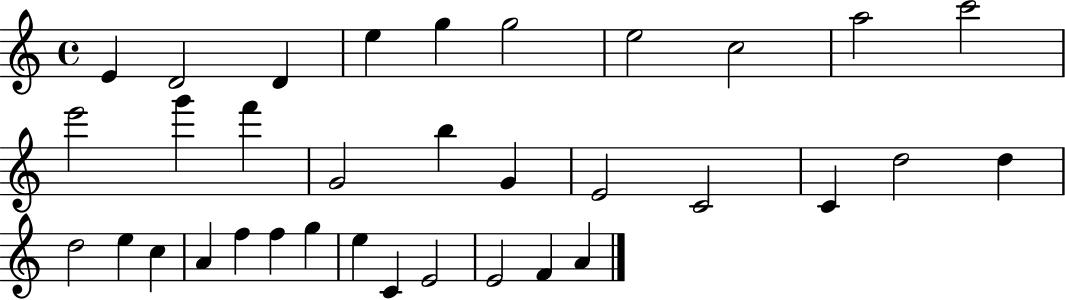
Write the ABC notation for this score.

X:1
T:
M:C
L:1/8
K:C
E2 D4 D2 | e2 g2 g4 | e4 c4 | a4 c'4 |
e'4 g'2 f'2 | G4 b2 G2 | E4 C4 | C2 d4 d2 |
d4 e2 c2 | A2 f2 f2 g2 | e2 C2 E4 | E4 F2 A2 |]